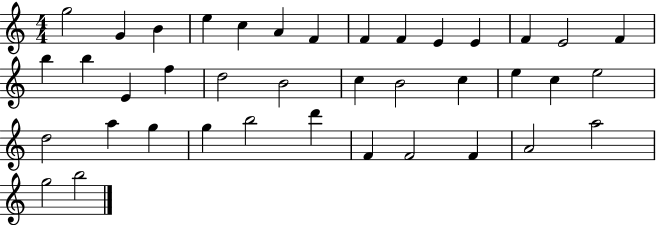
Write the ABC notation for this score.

X:1
T:
M:4/4
L:1/8
K:C
g4 G2 B2 | e2 c2 A2 F2 | F2 F2 E2 E2 | F2 E4 F2 |
b2 b2 E2 f2 | d4 B4 | c2 B4 c2 | e2 c2 e4 |
d4 a2 g2 | g2 b4 d'2 | F2 F4 F2 | A4 a4 |
g4 b4 |]